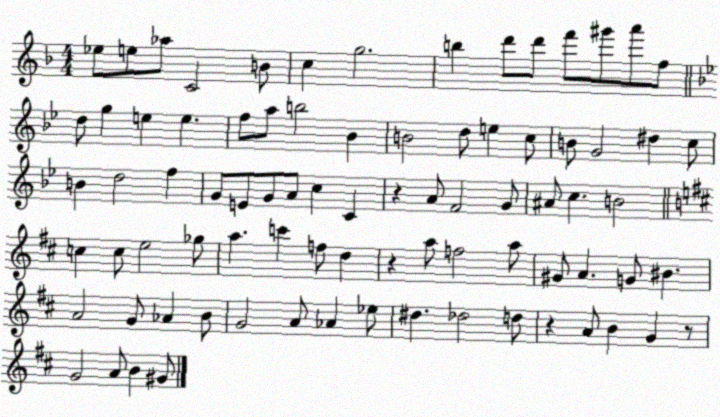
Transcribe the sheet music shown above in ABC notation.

X:1
T:
M:4/4
L:1/8
K:F
_e =e _a C4 =B | c2 g6 | =b2 d' d' f' ^g' a' f ||
K:Gm
d g2 =e2 =e3 | f a =b4 _B2 | =B4 d =e2 c | =B G4 ^d2 c |
=B2 d4 f2 | G =E G A c2 C2 | z2 A F4 G | ^A c3 =B4 ||
K:Bm
=c2 =c e4 _g | a3 =c'2 =f d2 | z2 a =f4 a | ^G A3 =G ^B3 |
A4 G _A2 B | G4 A _A2 _e | ^d3 _d4 =d | z2 A B2 G2 z |
G4 A B2 ^G |]